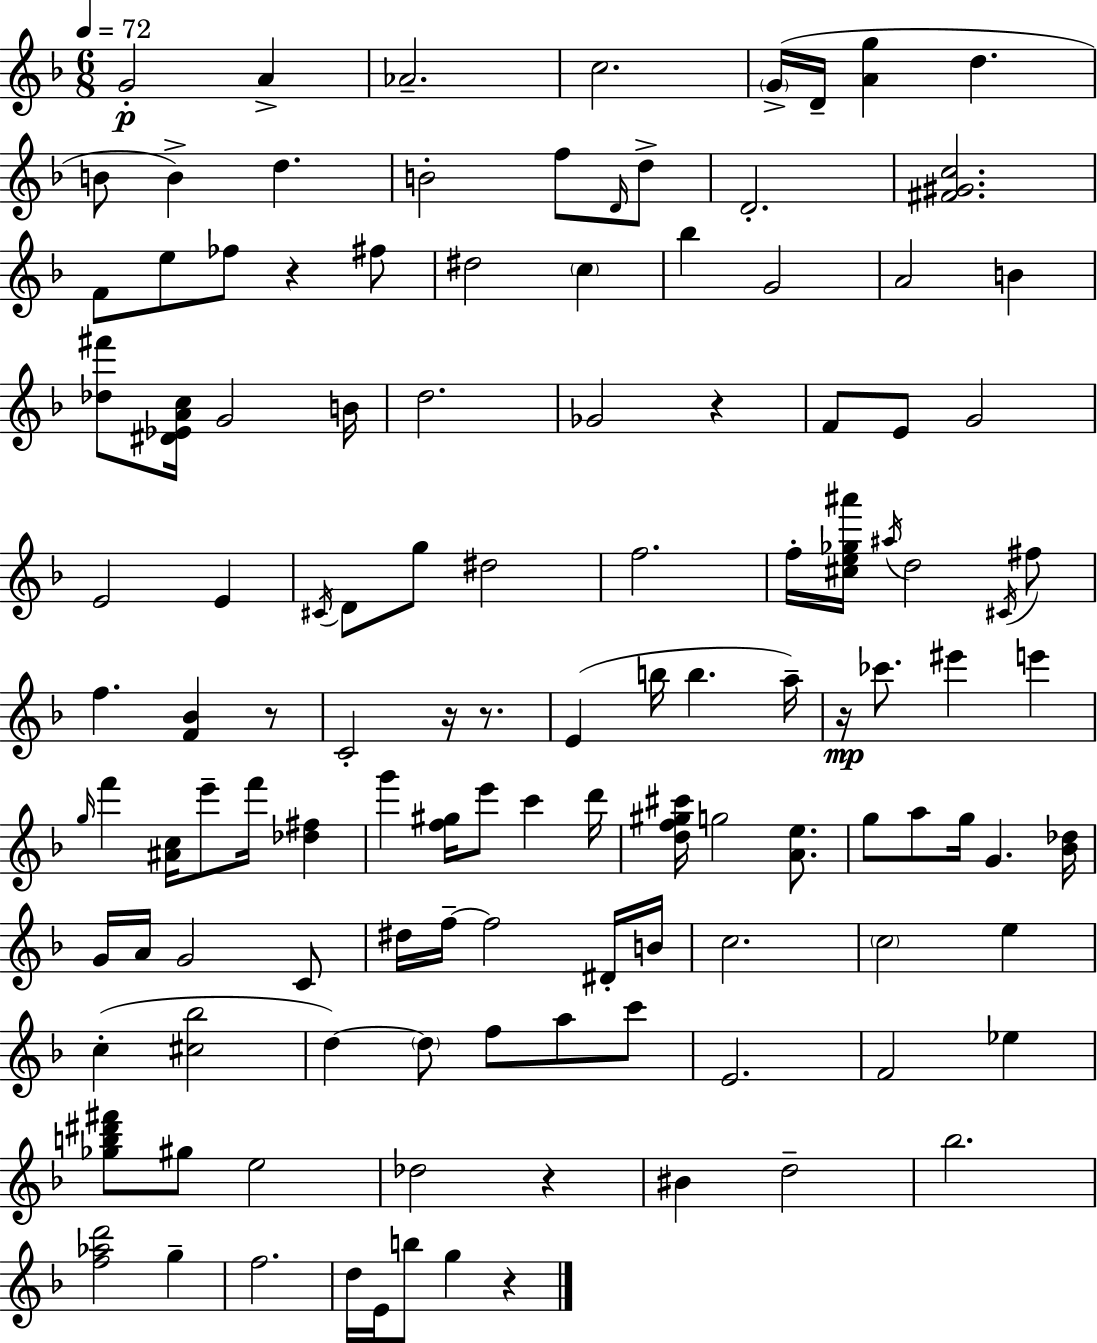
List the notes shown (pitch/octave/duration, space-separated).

G4/h A4/q Ab4/h. C5/h. G4/s D4/s [A4,G5]/q D5/q. B4/e B4/q D5/q. B4/h F5/e {D4/s} D5/e D4/h. [F#4,G#4,C5]/h. F4/e E5/e Fb5/e R/q F#5/e D#5/h C5/q Bb5/q G4/h A4/h B4/q [Db5,F#6]/e [D#4,Eb4,A4,C5]/s G4/h B4/s D5/h. Gb4/h R/q F4/e E4/e G4/h E4/h E4/q {C#4/s} D4/e G5/e D#5/h F5/h. F5/s [C#5,E5,Gb5,A#6]/s {A#5/s} D5/h {C#4/s} F#5/e F5/q. [F4,Bb4]/q R/e C4/h R/s R/e. E4/q B5/s B5/q. A5/s R/s Cb6/e. E#6/q E6/q {G5/s} F6/q [A#4,C5]/s E6/e F6/s [Db5,F#5]/q G6/q [F5,G#5]/s E6/e C6/q D6/s [D5,F5,G#5,C#6]/s G5/h [A4,E5]/e. G5/e A5/e G5/s G4/q. [Bb4,Db5]/s G4/s A4/s G4/h C4/e D#5/s F5/s F5/h D#4/s B4/s C5/h. C5/h E5/q C5/q [C#5,Bb5]/h D5/q D5/e F5/e A5/e C6/e E4/h. F4/h Eb5/q [Gb5,B5,D#6,F#6]/e G#5/e E5/h Db5/h R/q B#4/q D5/h Bb5/h. [F5,Ab5,D6]/h G5/q F5/h. D5/s E4/s B5/e G5/q R/q